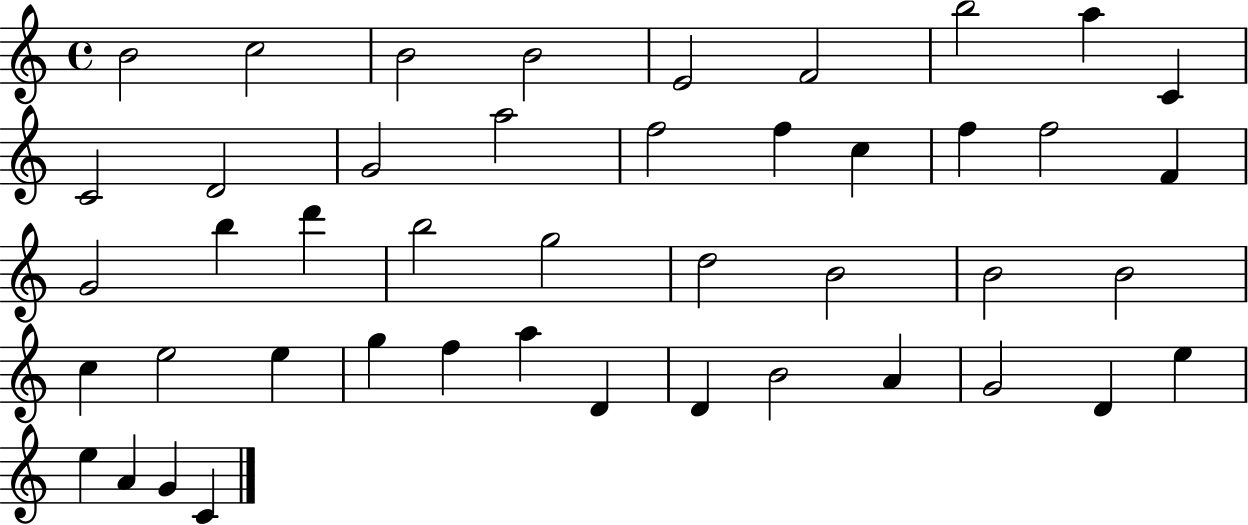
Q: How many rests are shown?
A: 0